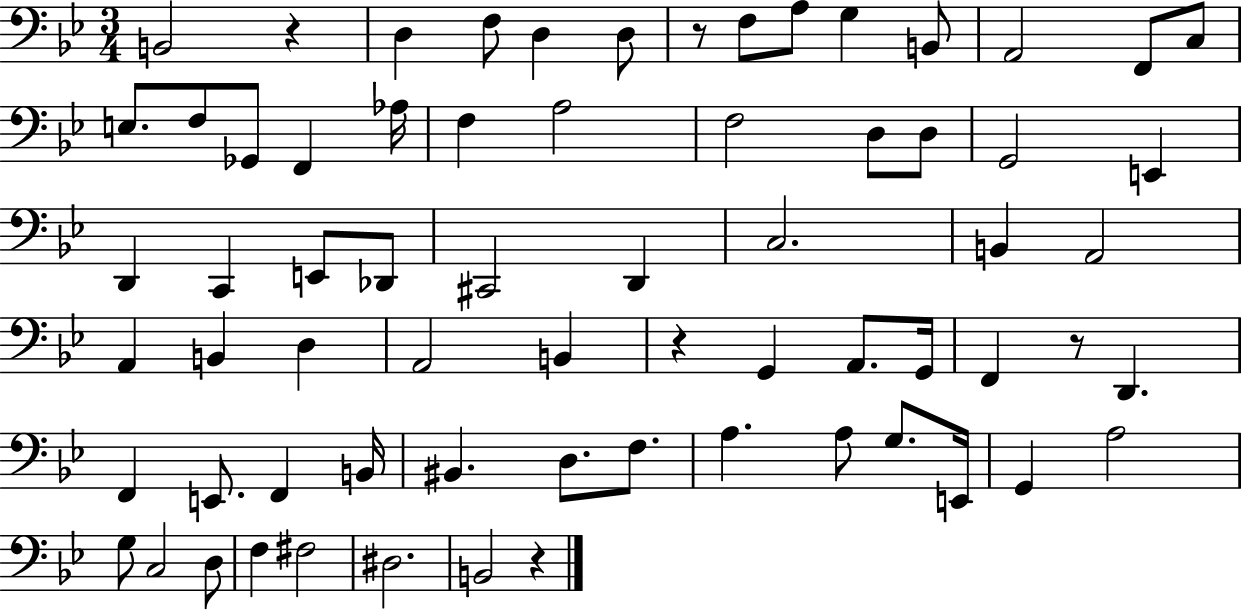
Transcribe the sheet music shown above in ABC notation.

X:1
T:
M:3/4
L:1/8
K:Bb clef=bass
=B,,4 z2 | D,2 F, D,2 D, | z F, A, G,2 =B,, | A,,4 F,, C, |
=E,3/2 F, _G,, F,,2 _A,/2 | F,2 A,4 | F,4 D, D, | G,,4 =E,,2 |
D,,2 C,,2 =E,, _D,, | ^C,,4 D,,2 | C,6 | =B,,2 A,,4 |
A,,2 =B,,2 D,2 | A,,4 =B,,2 | z2 G,,2 A,,3/2 G,,/2 | F,,2 z D,,3 |
F,,2 =E,,3/2 F,,2 =B,,/2 | ^B,,3 D,3/2 F,3/2 | A,3 A, G,3/2 =E,,/2 | G,,2 A,4 |
G, C,4 D, | F,2 ^F,4 | ^D,6 | =B,,4 z2 |]